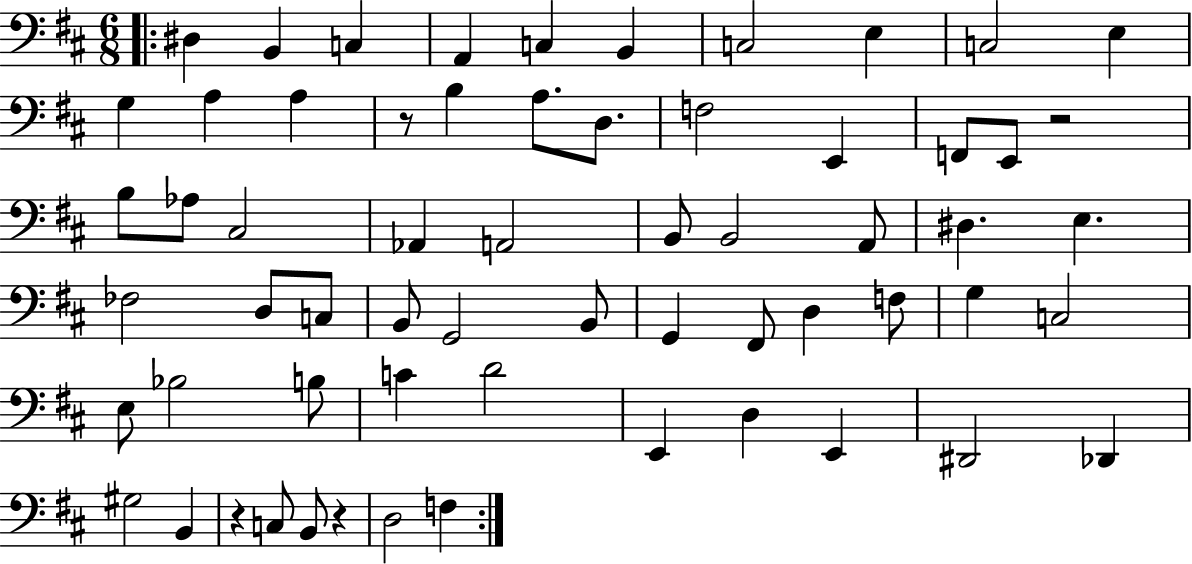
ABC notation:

X:1
T:
M:6/8
L:1/8
K:D clef=bass
|: ^D,2 B,,2 =C,2 | A,,2 =C,2 B,,2 | =C,4 E,2 | =C,4 E,2 |
G,2 A,2 A,2 | z B,2 A,3/2 D,3/2 | =F,4 E,,2 | =F,, E,, z4 |
B, _A, C,4 | _A,,2 =A,,4 | B,, B,,4 A,, | ^D,3 E,3 |
_F,4 D, =C, | B,, G,,4 B,, | G,,2 F,, D,2 =F, | G,2 =C,4 |
E, _B,4 =B, | =C2 D4 | E,,2 D,2 E,,2 | ^D,,4 _D,,2 |
^G,4 B,,2 | z2 =C, B,, z2 | D,4 =F,2 :|